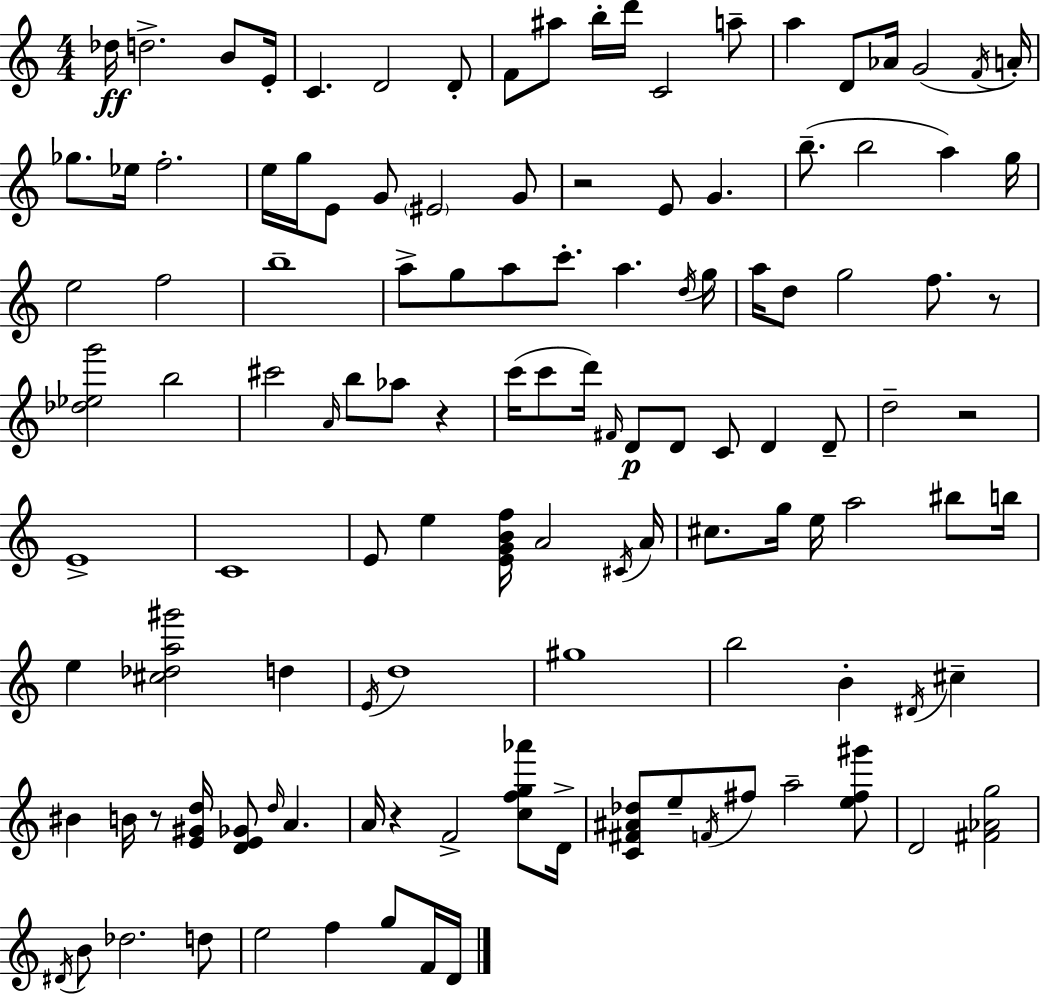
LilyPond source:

{
  \clef treble
  \numericTimeSignature
  \time 4/4
  \key c \major
  des''16\ff d''2.-> b'8 e'16-. | c'4. d'2 d'8-. | f'8 ais''8 b''16-. d'''16 c'2 a''8-- | a''4 d'8 aes'16 g'2( \acciaccatura { f'16 } a'16-.) | \break ges''8. ees''16 f''2.-. | e''16 g''16 e'8 g'8 \parenthesize eis'2 g'8 | r2 e'8 g'4. | b''8.--( b''2 a''4) g''16 | \break e''2 f''2 | b''1-- | a''8-> g''8 a''8 c'''8.-. a''4. \acciaccatura { d''16 } g''16 | a''16 d''8 g''2 f''8. r8 | \break <des'' ees'' g'''>2 b''2 | cis'''2 \grace { a'16 } b''8 aes''8 r4 | c'''16( c'''8 d'''16) \grace { fis'16 }\p d'8 d'8 c'8 d'4 d'8-- | d''2-- r2 | \break e'1-> | c'1 | e'8 e''4 <e' g' b' f''>16 a'2 \acciaccatura { cis'16 } a'16 | cis''8. g''16 e''16 a''2 bis''8 b''16 | \break e''4 <cis'' des'' a'' gis'''>2 d''4 | \acciaccatura { e'16 } d''1 | gis''1 | b''2 b'4-. \acciaccatura { dis'16 } cis''4-- | \break bis'4 b'16 r8 <e' gis' d''>16 <d' e' ges'>8 \grace { d''16 } a'4. | a'16 r4 f'2-> <c'' f'' g'' aes'''>8 d'16-> | <c' fis' ais' des''>8 e''8-- \acciaccatura { f'16 } fis''8 a''2-- <e'' fis'' gis'''>8 | d'2 <fis' aes' g''>2 | \break \acciaccatura { dis'16 } b'8 des''2. d''8 | e''2 f''4 g''8 f'16 d'16 | \bar "|."
}